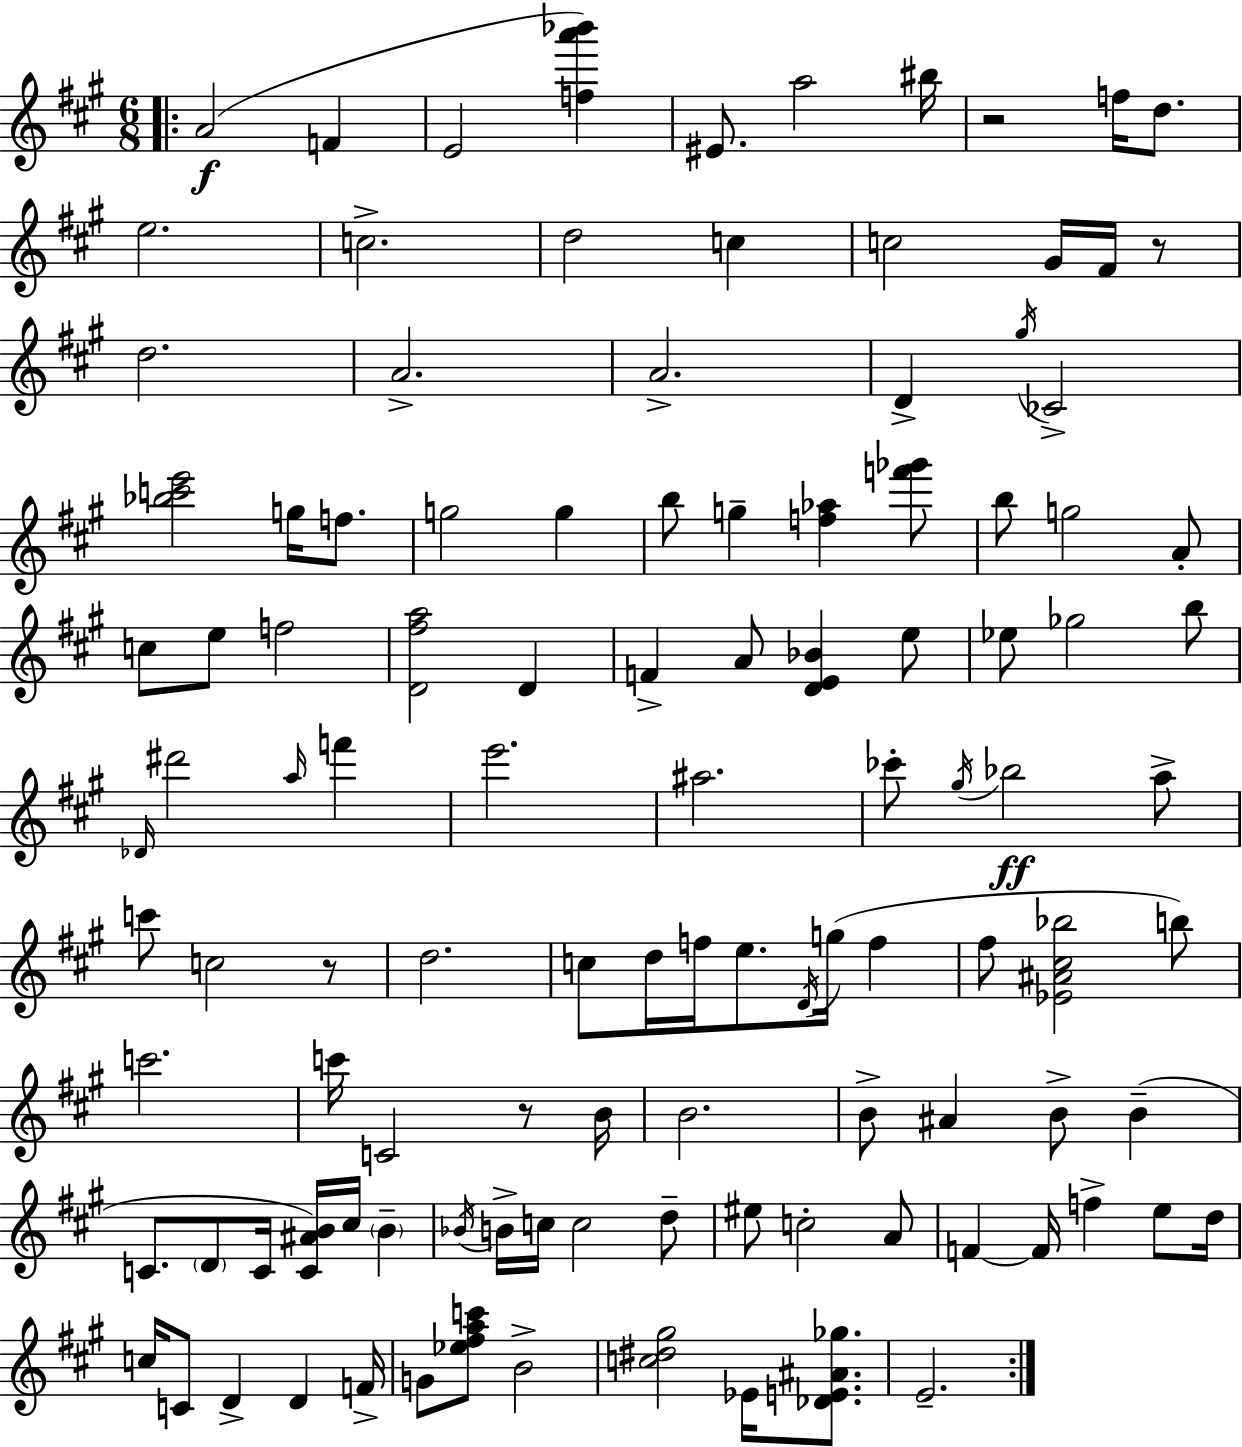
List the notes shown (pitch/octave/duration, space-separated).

A4/h F4/q E4/h [F5,A6,Bb6]/q E#4/e. A5/h B#5/s R/h F5/s D5/e. E5/h. C5/h. D5/h C5/q C5/h G#4/s F#4/s R/e D5/h. A4/h. A4/h. D4/q {G#5/s} Cb4/h [Bb5,C6,E6]/h G5/s F5/e. G5/h G5/q B5/e G5/q [F5,Ab5]/q [F6,Gb6]/e B5/e G5/h A4/e C5/e E5/e F5/h [D4,F#5,A5]/h D4/q F4/q A4/e [D4,E4,Bb4]/q E5/e Eb5/e Gb5/h B5/e {Db4/s} D#6/h {A5/s} F6/q E6/h. A#5/h. Cb6/e {G#5/s} Bb5/h A5/e C6/e C5/h R/e D5/h. C5/e D5/s F5/s E5/e. {D4/s} G5/s F5/q F#5/e [Eb4,A#4,C#5,Bb5]/h B5/e C6/h. C6/s C4/h R/e B4/s B4/h. B4/e A#4/q B4/e B4/q C4/e. D4/e C4/s [C4,A#4,B4]/s C#5/s B4/q {Bb4/s} B4/s C5/s C5/h D5/e E#5/e C5/h A4/e F4/q F4/s F5/q E5/e D5/s C5/s C4/e D4/q D4/q F4/s G4/e [Eb5,F#5,A5,C6]/e B4/h [C5,D#5,G#5]/h Eb4/s [Db4,E4,A#4,Gb5]/e. E4/h.